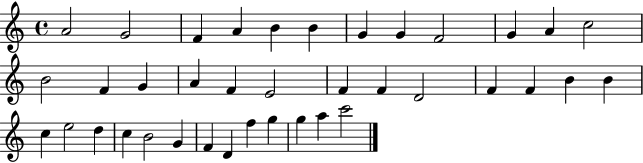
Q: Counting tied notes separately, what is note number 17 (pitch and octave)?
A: F4